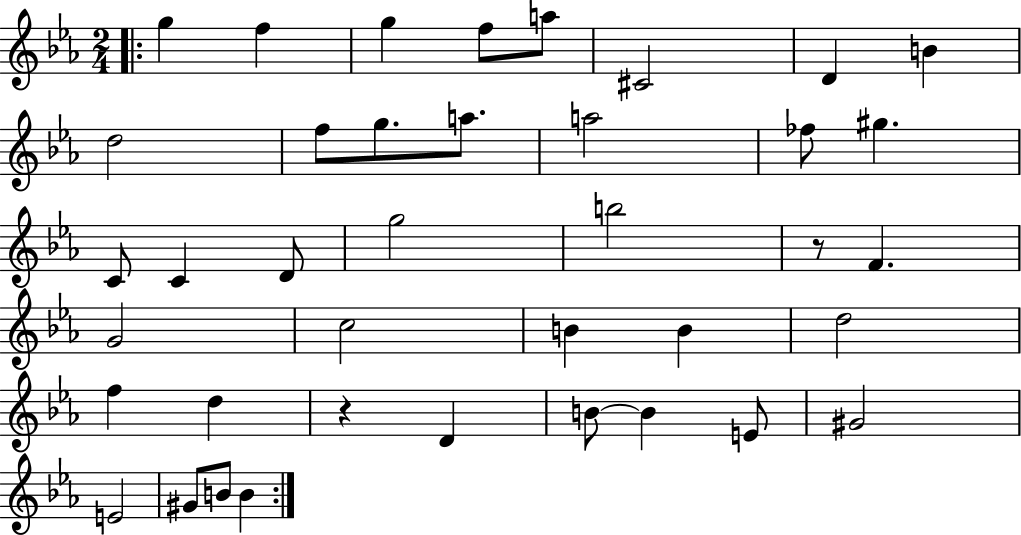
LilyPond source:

{
  \clef treble
  \numericTimeSignature
  \time 2/4
  \key ees \major
  \repeat volta 2 { \bar ".|:" g''4 f''4 | g''4 f''8 a''8 | cis'2 | d'4 b'4 | \break d''2 | f''8 g''8. a''8. | a''2 | fes''8 gis''4. | \break c'8 c'4 d'8 | g''2 | b''2 | r8 f'4. | \break g'2 | c''2 | b'4 b'4 | d''2 | \break f''4 d''4 | r4 d'4 | b'8~ b'4 e'8 | gis'2 | \break e'2 | gis'8 b'8 b'4 | }
}